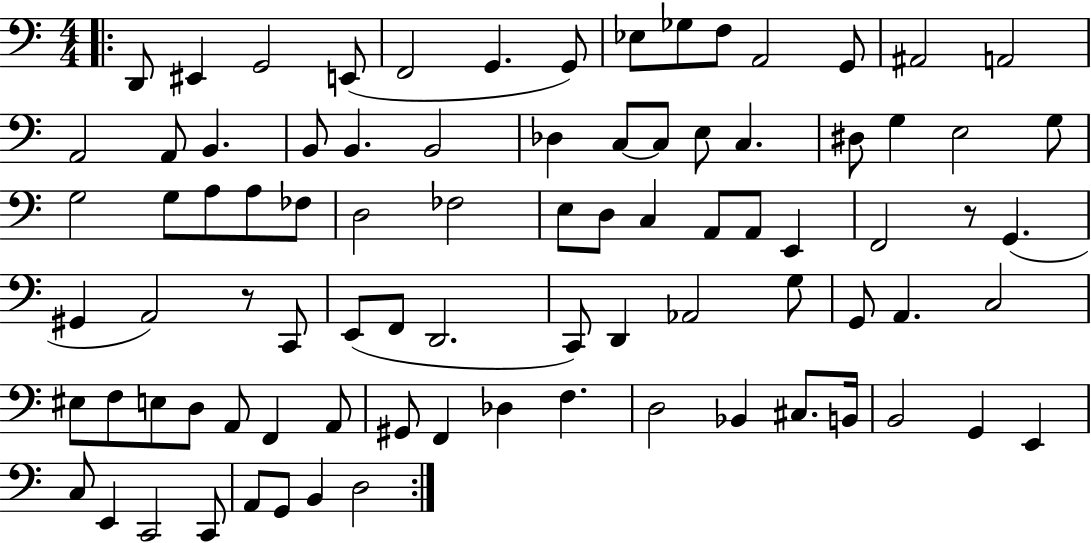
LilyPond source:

{
  \clef bass
  \numericTimeSignature
  \time 4/4
  \key c \major
  \repeat volta 2 { \bar ".|:" d,8 eis,4 g,2 e,8( | f,2 g,4. g,8) | ees8 ges8 f8 a,2 g,8 | ais,2 a,2 | \break a,2 a,8 b,4. | b,8 b,4. b,2 | des4 c8~ c8 e8 c4. | dis8 g4 e2 g8 | \break g2 g8 a8 a8 fes8 | d2 fes2 | e8 d8 c4 a,8 a,8 e,4 | f,2 r8 g,4.( | \break gis,4 a,2) r8 c,8 | e,8( f,8 d,2. | c,8) d,4 aes,2 g8 | g,8 a,4. c2 | \break eis8 f8 e8 d8 a,8 f,4 a,8 | gis,8 f,4 des4 f4. | d2 bes,4 cis8. b,16 | b,2 g,4 e,4 | \break c8 e,4 c,2 c,8 | a,8 g,8 b,4 d2 | }
}